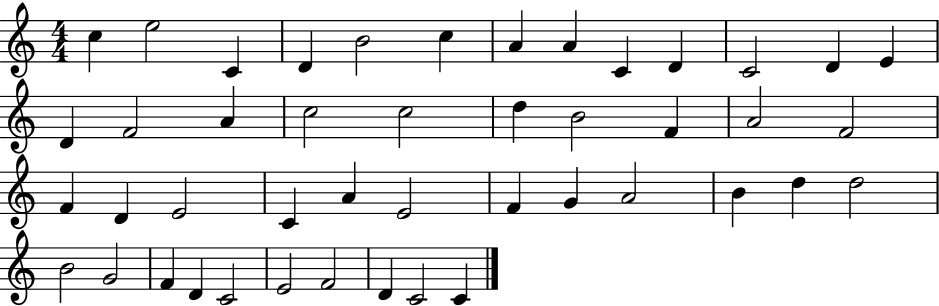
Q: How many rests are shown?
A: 0